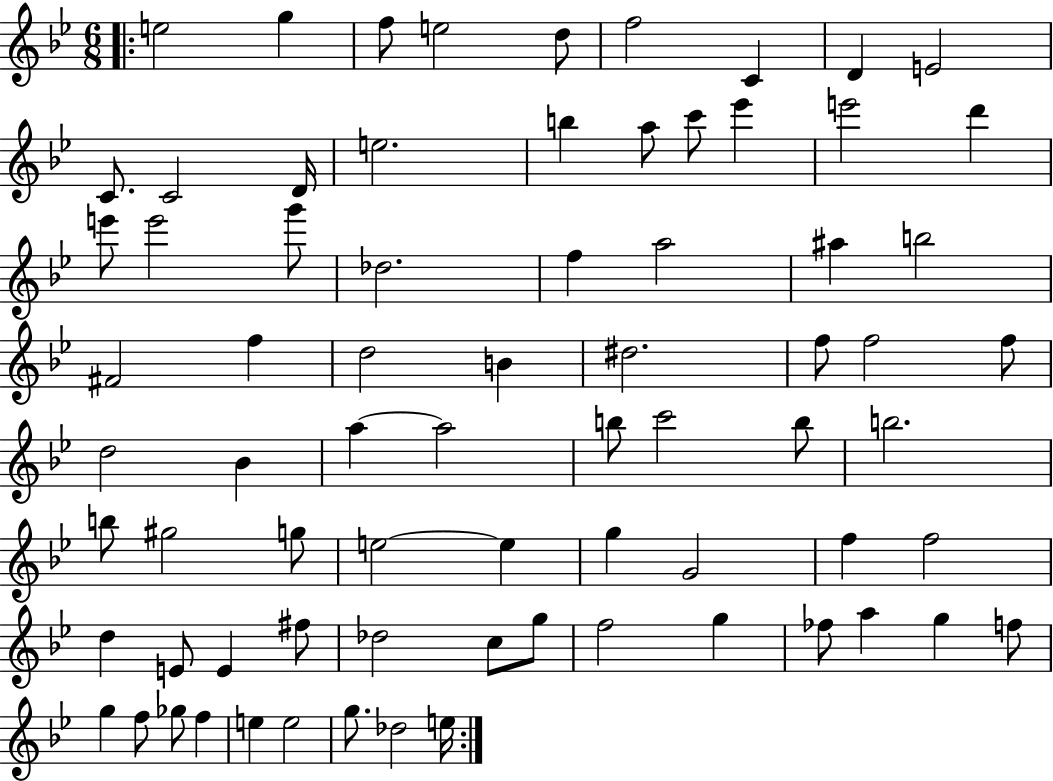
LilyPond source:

{
  \clef treble
  \numericTimeSignature
  \time 6/8
  \key bes \major
  \repeat volta 2 { \bar ".|:" e''2 g''4 | f''8 e''2 d''8 | f''2 c'4 | d'4 e'2 | \break c'8. c'2 d'16 | e''2. | b''4 a''8 c'''8 ees'''4 | e'''2 d'''4 | \break e'''8 e'''2 g'''8 | des''2. | f''4 a''2 | ais''4 b''2 | \break fis'2 f''4 | d''2 b'4 | dis''2. | f''8 f''2 f''8 | \break d''2 bes'4 | a''4~ a''2 | b''8 c'''2 b''8 | b''2. | \break b''8 gis''2 g''8 | e''2~ e''4 | g''4 g'2 | f''4 f''2 | \break d''4 e'8 e'4 fis''8 | des''2 c''8 g''8 | f''2 g''4 | fes''8 a''4 g''4 f''8 | \break g''4 f''8 ges''8 f''4 | e''4 e''2 | g''8. des''2 e''16 | }
}